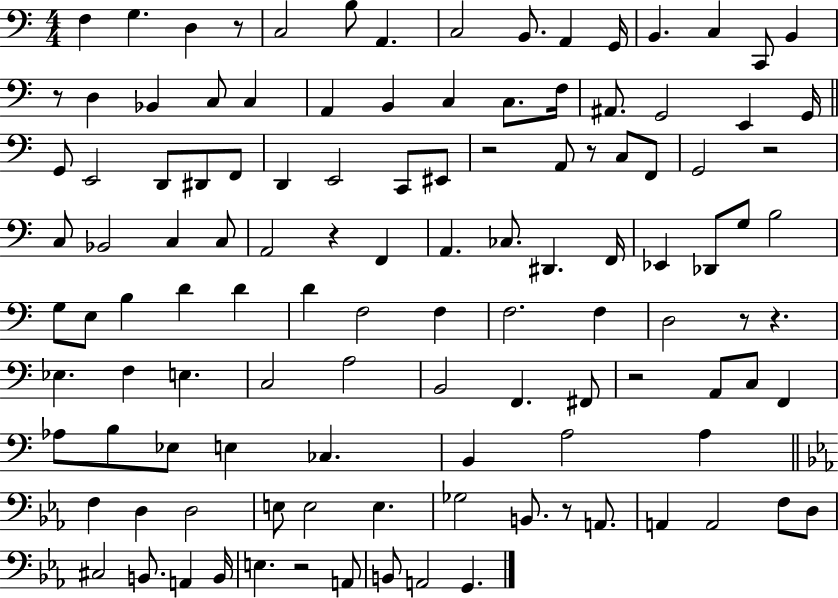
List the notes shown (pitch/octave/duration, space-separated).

F3/q G3/q. D3/q R/e C3/h B3/e A2/q. C3/h B2/e. A2/q G2/s B2/q. C3/q C2/e B2/q R/e D3/q Bb2/q C3/e C3/q A2/q B2/q C3/q C3/e. F3/s A#2/e. G2/h E2/q G2/s G2/e E2/h D2/e D#2/e F2/e D2/q E2/h C2/e E#2/e R/h A2/e R/e C3/e F2/e G2/h R/h C3/e Bb2/h C3/q C3/e A2/h R/q F2/q A2/q. Cb3/e. D#2/q. F2/s Eb2/q Db2/e G3/e B3/h G3/e E3/e B3/q D4/q D4/q D4/q F3/h F3/q F3/h. F3/q D3/h R/e R/q. Eb3/q. F3/q E3/q. C3/h A3/h B2/h F2/q. F#2/e R/h A2/e C3/e F2/q Ab3/e B3/e Eb3/e E3/q Cb3/q. B2/q A3/h A3/q F3/q D3/q D3/h E3/e E3/h E3/q. Gb3/h B2/e. R/e A2/e. A2/q A2/h F3/e D3/e C#3/h B2/e. A2/q B2/s E3/q. R/h A2/e B2/e A2/h G2/q.